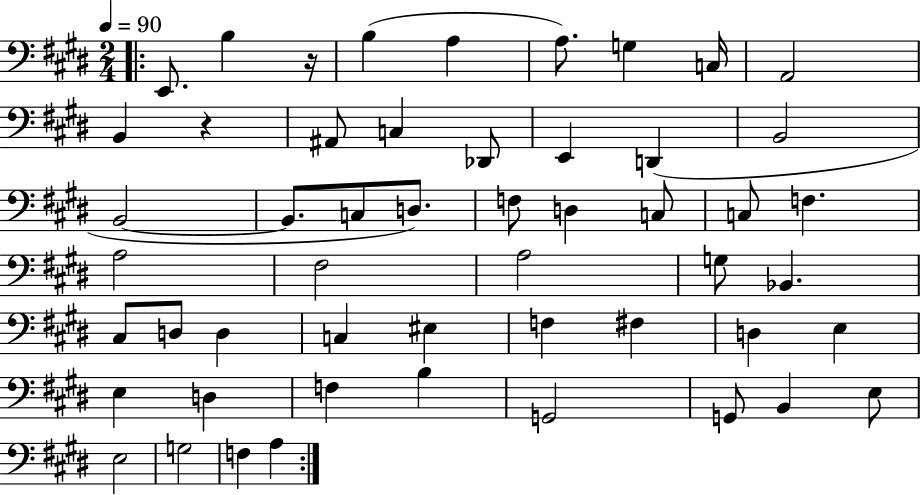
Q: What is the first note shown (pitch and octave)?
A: E2